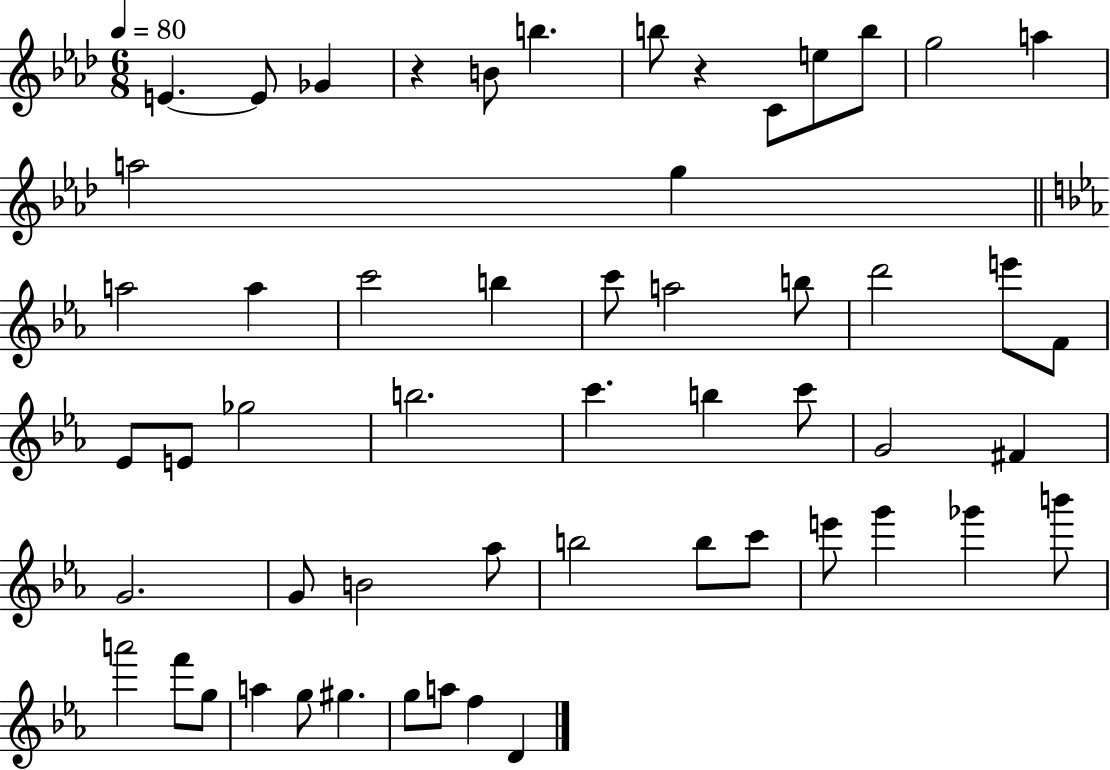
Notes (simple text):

E4/q. E4/e Gb4/q R/q B4/e B5/q. B5/e R/q C4/e E5/e B5/e G5/h A5/q A5/h G5/q A5/h A5/q C6/h B5/q C6/e A5/h B5/e D6/h E6/e F4/e Eb4/e E4/e Gb5/h B5/h. C6/q. B5/q C6/e G4/h F#4/q G4/h. G4/e B4/h Ab5/e B5/h B5/e C6/e E6/e G6/q Gb6/q B6/e A6/h F6/e G5/e A5/q G5/e G#5/q. G5/e A5/e F5/q D4/q